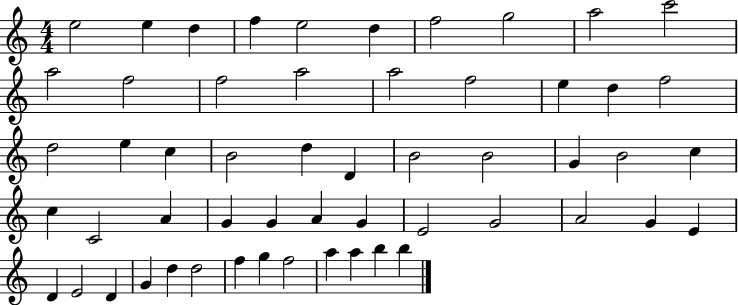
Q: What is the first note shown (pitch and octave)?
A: E5